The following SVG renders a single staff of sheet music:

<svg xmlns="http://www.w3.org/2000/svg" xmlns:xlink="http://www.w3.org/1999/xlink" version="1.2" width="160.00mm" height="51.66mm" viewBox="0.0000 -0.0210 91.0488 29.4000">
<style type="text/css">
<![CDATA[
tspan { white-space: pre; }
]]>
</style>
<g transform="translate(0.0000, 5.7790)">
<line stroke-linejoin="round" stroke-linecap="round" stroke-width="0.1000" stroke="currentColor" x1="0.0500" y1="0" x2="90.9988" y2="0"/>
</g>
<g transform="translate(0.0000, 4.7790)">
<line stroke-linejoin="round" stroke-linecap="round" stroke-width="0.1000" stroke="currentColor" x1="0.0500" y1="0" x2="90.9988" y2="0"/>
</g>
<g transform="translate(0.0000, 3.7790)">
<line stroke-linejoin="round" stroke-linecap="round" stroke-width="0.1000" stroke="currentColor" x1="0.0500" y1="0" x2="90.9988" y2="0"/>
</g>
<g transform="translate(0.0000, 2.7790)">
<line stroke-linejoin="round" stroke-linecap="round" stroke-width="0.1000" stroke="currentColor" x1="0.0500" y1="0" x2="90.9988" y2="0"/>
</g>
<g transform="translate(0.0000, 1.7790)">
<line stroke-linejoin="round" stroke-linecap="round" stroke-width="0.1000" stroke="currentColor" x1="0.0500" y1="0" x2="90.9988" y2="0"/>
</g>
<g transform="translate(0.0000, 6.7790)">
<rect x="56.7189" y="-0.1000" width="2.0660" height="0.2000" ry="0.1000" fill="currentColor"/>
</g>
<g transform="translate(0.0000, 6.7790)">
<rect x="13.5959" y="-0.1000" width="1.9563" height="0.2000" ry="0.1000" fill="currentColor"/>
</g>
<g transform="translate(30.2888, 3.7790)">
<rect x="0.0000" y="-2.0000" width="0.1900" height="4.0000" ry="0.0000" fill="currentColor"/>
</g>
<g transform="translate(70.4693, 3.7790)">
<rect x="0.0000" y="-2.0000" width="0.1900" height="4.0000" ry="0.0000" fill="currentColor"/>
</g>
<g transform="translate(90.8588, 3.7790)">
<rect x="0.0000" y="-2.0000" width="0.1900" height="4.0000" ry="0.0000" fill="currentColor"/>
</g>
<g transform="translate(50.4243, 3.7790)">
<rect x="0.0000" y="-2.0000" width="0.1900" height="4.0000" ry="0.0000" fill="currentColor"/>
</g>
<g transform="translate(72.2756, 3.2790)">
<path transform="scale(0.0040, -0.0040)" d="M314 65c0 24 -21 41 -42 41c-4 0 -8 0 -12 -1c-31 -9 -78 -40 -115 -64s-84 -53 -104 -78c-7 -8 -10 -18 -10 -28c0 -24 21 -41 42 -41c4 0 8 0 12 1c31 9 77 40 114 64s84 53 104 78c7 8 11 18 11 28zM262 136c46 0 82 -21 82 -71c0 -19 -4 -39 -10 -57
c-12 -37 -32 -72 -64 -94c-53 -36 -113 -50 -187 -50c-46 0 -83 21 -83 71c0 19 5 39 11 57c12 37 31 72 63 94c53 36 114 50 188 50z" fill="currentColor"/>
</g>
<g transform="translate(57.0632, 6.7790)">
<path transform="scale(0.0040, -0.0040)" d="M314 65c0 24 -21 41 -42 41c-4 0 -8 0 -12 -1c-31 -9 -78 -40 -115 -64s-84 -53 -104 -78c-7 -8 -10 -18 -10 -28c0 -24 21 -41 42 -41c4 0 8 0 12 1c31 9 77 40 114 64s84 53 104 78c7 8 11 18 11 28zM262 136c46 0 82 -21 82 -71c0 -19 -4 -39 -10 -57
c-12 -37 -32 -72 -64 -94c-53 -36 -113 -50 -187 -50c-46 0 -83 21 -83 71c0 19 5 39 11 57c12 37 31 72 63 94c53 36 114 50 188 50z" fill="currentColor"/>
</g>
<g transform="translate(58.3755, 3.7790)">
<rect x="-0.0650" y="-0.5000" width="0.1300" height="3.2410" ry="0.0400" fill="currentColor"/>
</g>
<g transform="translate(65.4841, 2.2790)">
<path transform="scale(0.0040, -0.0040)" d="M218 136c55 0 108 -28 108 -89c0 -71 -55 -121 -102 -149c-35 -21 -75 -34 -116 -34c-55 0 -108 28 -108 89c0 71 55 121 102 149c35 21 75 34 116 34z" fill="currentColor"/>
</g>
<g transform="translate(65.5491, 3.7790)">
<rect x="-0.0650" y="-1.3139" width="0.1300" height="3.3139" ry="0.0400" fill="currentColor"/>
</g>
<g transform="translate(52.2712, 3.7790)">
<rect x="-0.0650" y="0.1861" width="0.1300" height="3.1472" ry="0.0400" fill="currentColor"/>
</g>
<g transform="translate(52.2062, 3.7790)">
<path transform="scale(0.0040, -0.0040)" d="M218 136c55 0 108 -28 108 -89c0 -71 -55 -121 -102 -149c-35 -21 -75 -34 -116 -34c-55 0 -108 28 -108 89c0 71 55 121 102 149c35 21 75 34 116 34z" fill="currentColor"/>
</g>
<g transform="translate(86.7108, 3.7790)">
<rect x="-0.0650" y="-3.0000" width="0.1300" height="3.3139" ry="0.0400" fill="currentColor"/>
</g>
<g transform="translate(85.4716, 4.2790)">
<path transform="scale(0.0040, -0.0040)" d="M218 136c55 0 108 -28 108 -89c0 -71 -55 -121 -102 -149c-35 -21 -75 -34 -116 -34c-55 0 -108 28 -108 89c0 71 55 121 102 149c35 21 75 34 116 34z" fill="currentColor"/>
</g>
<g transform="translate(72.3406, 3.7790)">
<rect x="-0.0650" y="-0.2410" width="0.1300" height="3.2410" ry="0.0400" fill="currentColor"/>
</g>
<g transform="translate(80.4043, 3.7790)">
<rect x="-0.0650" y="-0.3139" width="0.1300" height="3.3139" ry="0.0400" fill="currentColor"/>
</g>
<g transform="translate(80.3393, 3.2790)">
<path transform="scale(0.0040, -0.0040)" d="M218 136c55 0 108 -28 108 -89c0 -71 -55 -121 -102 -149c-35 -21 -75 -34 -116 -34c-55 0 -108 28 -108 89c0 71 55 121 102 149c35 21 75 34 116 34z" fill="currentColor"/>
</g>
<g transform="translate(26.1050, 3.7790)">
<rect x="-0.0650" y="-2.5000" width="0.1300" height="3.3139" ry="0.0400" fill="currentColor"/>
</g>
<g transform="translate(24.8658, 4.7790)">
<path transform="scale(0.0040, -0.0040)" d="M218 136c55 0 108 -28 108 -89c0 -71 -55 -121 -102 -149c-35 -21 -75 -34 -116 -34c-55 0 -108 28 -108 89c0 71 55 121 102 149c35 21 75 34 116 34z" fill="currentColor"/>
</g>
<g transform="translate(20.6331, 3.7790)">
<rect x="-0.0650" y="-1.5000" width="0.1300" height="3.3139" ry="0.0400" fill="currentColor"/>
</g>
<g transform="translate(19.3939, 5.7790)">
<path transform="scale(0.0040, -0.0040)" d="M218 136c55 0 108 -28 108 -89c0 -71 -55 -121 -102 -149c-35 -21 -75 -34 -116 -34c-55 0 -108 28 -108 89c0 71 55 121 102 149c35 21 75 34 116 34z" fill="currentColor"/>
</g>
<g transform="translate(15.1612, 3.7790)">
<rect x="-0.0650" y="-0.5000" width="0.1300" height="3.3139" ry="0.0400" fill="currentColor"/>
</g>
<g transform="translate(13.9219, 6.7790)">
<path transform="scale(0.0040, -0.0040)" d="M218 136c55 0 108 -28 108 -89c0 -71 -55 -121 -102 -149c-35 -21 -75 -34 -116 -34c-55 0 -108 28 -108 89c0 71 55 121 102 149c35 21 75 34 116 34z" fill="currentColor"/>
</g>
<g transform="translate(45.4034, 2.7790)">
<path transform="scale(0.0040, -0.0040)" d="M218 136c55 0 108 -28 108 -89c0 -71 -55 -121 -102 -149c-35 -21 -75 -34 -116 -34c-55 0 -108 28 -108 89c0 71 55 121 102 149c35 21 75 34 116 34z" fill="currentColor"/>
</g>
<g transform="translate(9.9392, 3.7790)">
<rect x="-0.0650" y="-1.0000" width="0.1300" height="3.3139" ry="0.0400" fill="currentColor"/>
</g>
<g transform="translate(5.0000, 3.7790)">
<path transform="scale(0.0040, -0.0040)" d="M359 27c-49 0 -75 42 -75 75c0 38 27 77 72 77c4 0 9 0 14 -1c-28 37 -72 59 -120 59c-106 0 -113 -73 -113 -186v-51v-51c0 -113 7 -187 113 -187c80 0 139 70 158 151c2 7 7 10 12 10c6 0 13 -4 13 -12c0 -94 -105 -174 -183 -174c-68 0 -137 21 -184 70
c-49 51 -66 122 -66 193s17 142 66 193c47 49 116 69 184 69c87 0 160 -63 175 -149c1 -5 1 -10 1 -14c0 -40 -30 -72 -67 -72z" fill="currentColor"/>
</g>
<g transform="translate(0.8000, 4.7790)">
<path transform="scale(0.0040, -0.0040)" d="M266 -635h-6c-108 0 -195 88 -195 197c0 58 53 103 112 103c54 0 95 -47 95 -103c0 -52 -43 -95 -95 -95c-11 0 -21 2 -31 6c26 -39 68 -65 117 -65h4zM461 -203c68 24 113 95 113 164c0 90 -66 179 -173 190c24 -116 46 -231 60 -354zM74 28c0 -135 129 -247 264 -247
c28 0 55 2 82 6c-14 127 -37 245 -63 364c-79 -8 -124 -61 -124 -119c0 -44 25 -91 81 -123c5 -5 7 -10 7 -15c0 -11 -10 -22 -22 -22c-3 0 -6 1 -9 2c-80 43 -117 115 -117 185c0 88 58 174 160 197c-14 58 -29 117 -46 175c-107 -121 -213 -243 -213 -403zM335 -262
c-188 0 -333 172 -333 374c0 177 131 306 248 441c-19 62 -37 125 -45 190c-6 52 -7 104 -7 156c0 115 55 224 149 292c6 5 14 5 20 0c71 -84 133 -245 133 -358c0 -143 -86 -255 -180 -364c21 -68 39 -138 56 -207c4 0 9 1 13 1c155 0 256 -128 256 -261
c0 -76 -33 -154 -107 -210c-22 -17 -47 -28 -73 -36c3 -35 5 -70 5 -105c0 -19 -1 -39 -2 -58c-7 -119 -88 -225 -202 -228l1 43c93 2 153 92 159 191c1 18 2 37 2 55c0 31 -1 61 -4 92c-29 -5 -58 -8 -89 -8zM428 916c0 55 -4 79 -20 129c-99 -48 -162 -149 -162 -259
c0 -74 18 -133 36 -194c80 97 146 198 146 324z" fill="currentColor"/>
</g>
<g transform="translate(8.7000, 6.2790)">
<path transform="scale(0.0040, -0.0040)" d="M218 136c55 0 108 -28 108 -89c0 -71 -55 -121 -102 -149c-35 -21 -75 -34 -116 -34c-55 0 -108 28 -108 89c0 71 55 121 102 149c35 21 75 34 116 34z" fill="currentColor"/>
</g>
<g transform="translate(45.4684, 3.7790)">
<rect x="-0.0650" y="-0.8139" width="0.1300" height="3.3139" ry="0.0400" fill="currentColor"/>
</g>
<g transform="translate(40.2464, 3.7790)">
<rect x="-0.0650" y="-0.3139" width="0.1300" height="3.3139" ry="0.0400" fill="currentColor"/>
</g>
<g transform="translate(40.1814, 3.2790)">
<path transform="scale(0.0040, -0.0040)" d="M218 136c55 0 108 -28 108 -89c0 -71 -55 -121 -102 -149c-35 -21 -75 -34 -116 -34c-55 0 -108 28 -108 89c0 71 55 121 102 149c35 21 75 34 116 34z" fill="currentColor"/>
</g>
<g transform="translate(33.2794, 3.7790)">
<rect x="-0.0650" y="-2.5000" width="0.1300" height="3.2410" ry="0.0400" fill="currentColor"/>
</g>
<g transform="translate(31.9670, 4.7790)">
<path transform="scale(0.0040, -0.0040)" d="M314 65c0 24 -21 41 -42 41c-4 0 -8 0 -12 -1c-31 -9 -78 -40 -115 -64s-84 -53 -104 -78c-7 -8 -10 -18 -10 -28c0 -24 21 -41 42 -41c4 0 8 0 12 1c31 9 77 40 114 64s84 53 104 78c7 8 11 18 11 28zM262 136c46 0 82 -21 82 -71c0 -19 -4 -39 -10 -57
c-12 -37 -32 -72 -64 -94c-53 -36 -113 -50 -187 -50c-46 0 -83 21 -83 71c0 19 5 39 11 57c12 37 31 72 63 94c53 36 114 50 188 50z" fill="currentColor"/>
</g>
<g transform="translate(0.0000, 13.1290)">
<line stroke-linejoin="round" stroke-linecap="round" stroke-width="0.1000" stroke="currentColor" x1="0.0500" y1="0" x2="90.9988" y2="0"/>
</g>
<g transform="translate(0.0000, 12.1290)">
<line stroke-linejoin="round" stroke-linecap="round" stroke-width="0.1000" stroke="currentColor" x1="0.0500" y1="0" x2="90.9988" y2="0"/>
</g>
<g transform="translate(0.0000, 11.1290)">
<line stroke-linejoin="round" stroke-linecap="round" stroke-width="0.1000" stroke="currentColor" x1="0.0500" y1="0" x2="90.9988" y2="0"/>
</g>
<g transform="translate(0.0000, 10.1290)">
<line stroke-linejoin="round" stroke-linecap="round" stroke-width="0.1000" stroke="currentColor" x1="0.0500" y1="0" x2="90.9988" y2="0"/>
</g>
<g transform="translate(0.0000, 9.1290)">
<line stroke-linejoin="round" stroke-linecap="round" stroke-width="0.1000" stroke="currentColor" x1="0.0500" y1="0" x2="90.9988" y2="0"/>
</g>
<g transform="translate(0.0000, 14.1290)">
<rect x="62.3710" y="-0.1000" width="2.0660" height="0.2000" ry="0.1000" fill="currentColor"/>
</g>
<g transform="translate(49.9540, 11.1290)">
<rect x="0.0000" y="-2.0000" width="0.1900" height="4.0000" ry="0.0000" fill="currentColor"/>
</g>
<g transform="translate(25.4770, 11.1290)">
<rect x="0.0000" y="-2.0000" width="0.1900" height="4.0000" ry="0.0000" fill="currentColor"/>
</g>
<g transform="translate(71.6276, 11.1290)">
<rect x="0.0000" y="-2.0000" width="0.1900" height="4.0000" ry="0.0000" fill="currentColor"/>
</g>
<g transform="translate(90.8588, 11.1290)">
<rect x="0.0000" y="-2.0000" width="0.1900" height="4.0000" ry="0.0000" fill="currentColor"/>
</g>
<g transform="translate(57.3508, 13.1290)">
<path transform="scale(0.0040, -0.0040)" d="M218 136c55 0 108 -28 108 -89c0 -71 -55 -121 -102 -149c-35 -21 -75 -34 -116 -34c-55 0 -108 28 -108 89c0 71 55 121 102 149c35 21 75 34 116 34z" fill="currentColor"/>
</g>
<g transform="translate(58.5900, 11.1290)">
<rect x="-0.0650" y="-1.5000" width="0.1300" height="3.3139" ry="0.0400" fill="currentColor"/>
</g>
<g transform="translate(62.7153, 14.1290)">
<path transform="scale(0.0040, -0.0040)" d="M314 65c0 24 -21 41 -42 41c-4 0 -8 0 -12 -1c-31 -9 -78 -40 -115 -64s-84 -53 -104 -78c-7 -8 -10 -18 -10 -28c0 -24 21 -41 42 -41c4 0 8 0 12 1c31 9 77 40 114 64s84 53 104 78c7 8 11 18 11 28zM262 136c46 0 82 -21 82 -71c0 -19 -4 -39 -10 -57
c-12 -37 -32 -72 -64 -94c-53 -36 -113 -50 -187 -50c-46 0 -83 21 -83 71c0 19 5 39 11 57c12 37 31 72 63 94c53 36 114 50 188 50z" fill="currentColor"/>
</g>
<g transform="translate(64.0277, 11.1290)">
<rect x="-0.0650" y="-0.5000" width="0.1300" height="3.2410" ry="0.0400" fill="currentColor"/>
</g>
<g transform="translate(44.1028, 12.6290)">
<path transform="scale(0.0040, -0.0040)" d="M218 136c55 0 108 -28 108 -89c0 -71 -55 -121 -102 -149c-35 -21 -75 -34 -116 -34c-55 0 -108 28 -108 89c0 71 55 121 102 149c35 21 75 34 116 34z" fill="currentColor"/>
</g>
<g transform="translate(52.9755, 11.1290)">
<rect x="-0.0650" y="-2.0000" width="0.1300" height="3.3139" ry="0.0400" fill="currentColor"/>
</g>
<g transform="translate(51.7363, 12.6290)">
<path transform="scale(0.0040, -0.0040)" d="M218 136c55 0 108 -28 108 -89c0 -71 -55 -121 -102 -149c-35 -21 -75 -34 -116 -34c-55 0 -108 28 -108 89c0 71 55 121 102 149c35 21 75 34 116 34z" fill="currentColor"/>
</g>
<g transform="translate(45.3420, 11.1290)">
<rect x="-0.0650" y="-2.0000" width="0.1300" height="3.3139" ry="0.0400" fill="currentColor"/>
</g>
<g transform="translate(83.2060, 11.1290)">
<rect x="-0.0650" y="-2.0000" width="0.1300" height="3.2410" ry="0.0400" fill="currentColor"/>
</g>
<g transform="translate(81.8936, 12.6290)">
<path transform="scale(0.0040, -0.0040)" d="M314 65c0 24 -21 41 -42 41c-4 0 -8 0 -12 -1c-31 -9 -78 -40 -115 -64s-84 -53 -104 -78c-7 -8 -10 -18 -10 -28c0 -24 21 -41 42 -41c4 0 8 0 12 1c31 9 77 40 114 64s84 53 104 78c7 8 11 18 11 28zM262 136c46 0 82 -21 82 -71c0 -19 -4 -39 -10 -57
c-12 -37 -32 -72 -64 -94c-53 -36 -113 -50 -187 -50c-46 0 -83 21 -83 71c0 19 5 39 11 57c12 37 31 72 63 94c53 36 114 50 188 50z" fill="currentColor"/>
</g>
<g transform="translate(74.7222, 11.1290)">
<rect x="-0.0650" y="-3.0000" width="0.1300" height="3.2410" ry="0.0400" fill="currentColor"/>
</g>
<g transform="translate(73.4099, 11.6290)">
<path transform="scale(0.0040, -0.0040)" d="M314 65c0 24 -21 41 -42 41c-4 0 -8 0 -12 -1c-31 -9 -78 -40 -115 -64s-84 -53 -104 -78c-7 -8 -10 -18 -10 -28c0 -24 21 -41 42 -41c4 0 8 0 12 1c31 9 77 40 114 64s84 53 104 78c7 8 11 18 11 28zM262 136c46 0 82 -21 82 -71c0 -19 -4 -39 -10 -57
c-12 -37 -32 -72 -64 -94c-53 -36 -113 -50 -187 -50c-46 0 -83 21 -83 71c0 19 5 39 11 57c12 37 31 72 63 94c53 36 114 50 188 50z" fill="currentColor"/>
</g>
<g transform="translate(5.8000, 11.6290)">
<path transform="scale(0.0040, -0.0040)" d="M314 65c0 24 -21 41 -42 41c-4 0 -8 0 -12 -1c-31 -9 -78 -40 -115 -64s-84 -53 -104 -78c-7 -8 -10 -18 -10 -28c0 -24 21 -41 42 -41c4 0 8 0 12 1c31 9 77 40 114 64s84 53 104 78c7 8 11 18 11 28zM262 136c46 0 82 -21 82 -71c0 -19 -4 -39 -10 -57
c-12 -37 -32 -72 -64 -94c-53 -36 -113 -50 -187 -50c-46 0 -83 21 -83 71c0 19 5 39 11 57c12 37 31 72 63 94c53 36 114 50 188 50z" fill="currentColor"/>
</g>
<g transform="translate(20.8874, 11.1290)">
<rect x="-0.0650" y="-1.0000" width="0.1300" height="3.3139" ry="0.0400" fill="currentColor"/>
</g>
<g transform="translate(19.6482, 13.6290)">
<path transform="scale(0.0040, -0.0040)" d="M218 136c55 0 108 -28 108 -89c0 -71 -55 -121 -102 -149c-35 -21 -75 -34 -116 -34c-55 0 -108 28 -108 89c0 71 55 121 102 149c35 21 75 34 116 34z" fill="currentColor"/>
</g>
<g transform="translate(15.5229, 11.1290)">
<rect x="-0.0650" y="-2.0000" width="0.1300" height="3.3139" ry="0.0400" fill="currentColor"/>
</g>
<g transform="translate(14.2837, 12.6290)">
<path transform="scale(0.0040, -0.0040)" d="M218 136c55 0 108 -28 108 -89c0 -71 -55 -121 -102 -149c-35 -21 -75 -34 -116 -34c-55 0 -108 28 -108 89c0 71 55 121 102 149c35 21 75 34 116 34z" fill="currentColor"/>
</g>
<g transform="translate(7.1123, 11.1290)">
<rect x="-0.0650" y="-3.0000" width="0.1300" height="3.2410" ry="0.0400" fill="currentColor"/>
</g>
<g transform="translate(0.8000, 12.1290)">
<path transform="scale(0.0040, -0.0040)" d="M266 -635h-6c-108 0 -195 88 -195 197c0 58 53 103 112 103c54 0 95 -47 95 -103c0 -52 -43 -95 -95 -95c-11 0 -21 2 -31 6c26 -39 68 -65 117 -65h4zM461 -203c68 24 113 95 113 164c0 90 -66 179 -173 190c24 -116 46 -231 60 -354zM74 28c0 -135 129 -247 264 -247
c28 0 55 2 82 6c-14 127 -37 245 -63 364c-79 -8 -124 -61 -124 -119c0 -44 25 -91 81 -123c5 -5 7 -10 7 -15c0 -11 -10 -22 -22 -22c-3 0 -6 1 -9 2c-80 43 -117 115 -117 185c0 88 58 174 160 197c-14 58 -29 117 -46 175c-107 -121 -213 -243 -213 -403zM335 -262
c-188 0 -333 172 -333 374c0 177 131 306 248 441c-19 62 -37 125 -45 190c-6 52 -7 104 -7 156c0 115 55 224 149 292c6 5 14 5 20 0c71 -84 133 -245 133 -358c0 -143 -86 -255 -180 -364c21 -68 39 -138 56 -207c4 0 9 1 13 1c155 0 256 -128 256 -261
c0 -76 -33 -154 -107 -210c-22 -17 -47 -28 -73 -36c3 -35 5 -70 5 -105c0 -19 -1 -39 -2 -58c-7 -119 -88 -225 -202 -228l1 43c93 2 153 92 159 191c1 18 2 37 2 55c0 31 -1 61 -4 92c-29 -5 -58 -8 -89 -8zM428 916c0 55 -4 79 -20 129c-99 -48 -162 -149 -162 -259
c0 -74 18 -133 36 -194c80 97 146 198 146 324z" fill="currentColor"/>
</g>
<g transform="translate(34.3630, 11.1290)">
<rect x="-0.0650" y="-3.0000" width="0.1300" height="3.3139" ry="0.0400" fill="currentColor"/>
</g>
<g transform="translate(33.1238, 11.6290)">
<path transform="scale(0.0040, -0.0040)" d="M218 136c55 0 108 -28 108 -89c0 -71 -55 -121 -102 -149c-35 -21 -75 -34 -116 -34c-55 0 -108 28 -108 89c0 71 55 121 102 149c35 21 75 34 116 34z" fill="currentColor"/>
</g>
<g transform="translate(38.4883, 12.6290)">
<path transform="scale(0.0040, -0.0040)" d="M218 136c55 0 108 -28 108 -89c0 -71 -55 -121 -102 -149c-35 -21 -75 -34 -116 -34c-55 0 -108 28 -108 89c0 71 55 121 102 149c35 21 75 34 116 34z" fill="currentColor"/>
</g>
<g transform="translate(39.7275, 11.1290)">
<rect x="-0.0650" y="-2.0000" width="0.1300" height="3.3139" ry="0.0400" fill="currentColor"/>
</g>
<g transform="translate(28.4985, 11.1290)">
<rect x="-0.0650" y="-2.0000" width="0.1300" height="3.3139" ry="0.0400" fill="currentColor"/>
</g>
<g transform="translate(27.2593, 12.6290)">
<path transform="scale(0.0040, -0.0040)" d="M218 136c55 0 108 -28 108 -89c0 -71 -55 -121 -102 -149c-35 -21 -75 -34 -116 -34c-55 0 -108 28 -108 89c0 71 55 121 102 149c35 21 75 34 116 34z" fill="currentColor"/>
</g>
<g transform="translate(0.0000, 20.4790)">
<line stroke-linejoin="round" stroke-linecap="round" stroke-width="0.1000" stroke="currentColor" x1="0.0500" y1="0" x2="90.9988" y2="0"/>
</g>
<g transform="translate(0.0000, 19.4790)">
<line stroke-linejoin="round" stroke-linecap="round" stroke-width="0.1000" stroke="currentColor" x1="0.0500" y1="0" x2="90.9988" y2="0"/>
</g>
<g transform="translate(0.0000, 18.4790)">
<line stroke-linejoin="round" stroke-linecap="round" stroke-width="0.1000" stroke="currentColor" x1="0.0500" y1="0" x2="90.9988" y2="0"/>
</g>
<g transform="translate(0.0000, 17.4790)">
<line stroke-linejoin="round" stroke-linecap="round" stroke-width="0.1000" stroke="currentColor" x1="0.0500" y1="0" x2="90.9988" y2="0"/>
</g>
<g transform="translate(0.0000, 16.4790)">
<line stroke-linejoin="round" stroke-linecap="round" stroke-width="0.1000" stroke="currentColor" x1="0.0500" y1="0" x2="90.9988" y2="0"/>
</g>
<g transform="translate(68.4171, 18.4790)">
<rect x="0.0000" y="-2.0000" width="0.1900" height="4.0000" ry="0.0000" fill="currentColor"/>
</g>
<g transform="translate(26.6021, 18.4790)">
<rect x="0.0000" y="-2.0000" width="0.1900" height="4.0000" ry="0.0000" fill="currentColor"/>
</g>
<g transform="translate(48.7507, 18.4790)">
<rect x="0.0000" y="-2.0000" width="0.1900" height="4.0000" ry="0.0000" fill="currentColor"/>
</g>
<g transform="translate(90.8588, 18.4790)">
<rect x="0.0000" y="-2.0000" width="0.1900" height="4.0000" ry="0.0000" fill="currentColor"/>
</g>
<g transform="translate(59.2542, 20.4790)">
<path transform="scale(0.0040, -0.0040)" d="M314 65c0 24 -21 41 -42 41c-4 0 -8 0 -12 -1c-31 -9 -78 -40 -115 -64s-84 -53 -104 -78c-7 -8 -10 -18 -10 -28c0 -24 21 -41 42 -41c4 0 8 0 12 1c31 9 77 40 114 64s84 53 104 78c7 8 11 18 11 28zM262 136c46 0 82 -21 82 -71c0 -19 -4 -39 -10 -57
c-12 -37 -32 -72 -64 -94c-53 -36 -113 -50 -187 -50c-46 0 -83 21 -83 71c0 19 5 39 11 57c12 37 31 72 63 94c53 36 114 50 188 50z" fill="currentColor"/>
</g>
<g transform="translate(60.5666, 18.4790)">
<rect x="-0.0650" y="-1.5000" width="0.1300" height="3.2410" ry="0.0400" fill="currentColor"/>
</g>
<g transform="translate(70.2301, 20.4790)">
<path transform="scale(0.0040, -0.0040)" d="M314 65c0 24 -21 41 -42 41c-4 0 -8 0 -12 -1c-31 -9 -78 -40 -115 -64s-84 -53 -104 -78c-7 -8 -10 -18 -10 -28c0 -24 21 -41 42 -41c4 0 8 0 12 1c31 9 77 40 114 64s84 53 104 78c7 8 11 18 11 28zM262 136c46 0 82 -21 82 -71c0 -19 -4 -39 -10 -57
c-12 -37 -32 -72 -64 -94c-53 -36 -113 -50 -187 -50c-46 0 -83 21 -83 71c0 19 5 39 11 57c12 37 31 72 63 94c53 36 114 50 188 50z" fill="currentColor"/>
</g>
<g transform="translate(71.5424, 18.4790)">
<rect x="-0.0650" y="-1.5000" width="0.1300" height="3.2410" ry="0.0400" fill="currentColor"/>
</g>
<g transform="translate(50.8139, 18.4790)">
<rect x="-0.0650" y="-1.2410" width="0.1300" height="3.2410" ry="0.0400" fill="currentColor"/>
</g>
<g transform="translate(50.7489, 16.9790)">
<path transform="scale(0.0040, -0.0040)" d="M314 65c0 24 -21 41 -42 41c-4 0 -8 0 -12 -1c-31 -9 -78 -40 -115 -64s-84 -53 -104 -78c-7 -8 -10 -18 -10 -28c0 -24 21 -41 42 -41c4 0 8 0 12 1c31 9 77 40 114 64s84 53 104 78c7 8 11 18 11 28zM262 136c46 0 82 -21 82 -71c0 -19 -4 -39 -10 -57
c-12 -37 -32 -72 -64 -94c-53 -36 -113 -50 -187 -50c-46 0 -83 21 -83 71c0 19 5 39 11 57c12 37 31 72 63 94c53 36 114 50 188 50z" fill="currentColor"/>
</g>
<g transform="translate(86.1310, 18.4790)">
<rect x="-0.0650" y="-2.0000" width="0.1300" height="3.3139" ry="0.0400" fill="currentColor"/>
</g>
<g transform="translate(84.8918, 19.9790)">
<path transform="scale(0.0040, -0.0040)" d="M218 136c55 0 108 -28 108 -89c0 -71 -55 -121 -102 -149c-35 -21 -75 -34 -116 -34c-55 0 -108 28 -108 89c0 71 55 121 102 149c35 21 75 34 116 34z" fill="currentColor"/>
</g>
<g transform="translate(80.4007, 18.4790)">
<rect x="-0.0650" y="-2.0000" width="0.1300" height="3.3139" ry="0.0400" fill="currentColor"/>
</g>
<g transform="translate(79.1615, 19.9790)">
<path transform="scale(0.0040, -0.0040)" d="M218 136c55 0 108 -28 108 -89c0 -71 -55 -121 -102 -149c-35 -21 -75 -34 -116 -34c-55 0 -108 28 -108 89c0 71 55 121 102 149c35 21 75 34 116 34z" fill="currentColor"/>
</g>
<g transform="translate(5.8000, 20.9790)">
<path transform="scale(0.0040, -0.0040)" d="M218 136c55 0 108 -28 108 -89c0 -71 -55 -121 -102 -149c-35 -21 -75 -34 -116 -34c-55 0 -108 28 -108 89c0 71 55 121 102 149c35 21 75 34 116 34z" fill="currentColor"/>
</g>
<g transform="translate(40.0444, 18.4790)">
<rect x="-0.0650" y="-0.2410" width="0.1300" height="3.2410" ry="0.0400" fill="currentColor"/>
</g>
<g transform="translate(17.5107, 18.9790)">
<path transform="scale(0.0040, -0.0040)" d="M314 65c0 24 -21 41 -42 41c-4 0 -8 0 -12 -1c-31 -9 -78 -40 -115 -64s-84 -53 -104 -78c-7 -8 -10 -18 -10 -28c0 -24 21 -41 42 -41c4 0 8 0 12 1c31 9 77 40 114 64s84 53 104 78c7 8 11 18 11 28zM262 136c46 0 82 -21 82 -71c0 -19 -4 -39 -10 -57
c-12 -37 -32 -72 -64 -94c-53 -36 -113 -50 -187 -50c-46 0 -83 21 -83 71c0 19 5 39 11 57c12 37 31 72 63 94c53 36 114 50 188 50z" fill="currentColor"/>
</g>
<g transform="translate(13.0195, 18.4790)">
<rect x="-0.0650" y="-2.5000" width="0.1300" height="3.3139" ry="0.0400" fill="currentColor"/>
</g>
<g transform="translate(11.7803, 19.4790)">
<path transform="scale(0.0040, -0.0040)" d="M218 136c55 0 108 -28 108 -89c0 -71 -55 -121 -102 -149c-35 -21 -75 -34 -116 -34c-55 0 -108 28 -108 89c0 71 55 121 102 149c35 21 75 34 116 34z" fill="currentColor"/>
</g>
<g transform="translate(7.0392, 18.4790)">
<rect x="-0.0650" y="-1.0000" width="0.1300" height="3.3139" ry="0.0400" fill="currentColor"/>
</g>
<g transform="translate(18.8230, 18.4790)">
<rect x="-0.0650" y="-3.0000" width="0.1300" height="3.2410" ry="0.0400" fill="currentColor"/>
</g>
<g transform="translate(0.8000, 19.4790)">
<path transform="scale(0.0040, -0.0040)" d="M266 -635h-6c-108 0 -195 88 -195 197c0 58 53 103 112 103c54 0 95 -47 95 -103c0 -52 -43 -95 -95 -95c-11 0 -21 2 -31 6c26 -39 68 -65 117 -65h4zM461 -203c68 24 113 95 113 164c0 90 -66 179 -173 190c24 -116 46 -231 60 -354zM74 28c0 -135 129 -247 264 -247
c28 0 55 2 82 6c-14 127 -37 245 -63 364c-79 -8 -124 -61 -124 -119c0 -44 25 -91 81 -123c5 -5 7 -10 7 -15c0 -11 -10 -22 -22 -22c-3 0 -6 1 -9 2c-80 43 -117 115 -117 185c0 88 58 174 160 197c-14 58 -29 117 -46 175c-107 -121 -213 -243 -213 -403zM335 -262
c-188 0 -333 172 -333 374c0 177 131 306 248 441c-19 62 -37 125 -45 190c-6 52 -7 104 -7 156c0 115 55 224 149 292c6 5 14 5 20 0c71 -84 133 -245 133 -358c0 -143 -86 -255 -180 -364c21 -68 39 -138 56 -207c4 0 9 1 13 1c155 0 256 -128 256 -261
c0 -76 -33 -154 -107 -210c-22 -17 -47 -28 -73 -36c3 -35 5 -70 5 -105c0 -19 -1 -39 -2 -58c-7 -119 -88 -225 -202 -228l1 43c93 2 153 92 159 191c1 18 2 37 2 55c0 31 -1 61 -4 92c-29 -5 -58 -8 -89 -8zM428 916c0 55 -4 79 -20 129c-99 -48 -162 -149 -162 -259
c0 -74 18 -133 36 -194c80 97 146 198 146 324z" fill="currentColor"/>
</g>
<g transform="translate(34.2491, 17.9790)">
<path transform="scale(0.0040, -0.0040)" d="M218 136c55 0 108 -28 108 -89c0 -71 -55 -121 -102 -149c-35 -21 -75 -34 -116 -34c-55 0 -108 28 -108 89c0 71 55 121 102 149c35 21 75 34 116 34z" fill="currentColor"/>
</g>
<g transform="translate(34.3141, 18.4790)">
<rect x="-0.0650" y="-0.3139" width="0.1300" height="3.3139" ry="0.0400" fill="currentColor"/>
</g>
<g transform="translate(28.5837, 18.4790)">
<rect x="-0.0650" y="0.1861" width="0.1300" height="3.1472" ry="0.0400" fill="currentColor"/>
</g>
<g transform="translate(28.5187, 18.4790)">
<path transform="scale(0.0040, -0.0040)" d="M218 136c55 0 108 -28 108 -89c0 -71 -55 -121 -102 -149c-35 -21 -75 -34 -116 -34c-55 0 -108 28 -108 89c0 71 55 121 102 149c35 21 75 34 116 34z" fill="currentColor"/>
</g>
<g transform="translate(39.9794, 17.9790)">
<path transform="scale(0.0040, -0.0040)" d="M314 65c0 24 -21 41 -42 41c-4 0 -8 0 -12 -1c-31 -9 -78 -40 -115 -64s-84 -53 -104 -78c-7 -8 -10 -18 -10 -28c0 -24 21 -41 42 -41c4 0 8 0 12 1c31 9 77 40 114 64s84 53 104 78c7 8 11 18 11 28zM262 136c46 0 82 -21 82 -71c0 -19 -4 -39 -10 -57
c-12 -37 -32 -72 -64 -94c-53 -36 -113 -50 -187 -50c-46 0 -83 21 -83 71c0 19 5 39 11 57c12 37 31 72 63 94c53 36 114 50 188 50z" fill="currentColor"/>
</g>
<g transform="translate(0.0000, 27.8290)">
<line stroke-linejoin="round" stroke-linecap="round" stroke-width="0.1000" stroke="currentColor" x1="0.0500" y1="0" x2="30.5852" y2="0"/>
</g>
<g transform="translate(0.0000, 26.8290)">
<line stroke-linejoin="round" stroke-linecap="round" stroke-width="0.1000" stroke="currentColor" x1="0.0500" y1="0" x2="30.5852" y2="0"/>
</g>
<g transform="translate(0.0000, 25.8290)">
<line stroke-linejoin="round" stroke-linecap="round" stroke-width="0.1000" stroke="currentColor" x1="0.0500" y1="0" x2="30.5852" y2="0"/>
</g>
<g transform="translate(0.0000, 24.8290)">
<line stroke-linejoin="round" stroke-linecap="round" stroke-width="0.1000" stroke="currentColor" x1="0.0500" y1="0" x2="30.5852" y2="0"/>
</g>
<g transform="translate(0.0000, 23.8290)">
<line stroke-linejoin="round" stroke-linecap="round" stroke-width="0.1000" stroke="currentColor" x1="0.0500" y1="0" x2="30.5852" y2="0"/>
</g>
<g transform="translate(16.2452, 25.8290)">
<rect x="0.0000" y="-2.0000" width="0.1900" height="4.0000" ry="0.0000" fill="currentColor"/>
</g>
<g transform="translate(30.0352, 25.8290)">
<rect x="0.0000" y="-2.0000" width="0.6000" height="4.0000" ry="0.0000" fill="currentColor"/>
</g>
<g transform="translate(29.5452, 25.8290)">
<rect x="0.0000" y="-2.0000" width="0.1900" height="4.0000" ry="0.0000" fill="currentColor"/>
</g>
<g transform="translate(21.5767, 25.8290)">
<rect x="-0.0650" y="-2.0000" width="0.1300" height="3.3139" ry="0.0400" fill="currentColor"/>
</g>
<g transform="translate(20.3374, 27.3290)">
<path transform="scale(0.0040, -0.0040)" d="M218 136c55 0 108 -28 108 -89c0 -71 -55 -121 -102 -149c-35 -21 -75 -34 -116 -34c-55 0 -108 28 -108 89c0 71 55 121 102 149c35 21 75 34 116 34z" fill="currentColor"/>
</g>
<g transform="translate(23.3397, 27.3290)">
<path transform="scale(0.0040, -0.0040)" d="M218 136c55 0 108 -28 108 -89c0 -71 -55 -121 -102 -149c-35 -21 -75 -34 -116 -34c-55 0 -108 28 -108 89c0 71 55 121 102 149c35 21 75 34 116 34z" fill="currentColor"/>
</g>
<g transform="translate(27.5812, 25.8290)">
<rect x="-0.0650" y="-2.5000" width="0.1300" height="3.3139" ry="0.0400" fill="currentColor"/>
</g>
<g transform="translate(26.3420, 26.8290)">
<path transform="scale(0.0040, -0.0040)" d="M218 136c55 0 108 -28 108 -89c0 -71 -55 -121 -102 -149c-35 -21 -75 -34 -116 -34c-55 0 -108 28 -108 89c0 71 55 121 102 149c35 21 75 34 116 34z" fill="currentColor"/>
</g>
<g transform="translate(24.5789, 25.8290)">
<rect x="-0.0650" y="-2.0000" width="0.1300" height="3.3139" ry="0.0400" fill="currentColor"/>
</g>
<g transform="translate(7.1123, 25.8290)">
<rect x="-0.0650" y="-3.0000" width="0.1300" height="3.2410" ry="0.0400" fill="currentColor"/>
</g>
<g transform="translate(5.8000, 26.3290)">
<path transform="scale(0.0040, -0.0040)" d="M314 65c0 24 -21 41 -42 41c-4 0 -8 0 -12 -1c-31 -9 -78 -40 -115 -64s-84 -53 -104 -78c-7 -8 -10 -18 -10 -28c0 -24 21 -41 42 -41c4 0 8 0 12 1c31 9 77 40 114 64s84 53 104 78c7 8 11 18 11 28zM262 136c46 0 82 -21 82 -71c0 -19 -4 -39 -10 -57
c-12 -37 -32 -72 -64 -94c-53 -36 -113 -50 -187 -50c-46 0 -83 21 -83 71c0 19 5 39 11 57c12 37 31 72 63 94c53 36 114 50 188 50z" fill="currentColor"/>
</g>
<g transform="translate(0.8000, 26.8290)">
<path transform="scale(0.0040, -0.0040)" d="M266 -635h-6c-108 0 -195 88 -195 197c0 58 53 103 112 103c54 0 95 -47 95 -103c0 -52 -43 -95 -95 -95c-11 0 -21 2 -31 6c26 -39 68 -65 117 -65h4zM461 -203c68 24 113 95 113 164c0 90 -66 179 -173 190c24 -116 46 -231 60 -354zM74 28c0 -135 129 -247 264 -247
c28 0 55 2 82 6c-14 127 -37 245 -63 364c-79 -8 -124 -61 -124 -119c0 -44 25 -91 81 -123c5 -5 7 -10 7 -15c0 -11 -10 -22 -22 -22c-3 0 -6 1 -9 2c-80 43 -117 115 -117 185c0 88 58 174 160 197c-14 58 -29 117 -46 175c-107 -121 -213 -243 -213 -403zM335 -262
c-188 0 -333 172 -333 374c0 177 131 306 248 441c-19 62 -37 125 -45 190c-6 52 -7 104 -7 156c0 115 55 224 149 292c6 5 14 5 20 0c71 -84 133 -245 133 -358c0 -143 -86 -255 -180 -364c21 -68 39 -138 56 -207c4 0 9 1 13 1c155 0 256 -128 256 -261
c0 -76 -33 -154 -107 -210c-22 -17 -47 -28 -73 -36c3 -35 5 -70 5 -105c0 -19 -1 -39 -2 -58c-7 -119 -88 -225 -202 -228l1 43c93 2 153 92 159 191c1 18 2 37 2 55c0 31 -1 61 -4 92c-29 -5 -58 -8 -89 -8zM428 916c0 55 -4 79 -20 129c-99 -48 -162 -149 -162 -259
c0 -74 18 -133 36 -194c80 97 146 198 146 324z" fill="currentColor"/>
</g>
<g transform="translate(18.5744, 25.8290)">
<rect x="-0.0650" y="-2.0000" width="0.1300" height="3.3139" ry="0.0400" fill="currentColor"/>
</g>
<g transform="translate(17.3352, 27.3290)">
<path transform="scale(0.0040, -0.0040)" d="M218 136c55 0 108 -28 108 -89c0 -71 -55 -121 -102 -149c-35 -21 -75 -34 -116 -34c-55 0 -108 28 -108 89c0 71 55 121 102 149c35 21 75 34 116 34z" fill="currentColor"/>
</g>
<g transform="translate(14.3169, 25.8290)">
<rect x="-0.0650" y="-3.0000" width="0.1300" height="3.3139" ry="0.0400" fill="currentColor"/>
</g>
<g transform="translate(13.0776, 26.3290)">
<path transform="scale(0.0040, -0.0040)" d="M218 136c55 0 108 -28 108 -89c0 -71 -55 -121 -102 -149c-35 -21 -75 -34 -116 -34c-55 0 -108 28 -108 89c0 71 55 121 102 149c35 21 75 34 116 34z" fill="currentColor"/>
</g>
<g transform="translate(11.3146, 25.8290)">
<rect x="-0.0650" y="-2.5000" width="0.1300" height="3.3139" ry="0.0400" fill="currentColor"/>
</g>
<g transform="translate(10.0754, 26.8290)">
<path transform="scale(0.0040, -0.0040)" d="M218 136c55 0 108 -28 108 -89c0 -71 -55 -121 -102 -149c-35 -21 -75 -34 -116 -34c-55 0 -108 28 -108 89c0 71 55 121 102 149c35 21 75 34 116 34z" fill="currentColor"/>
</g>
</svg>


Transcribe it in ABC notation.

X:1
T:
M:C
L:1/8
K:C
D2 C2 E2 G2 | G4 c2 d2 | B2 C4 e2 | c4 c2 A2 |
A4 F2 D2 | F2 A2 F2 F2 | F2 E2 C4 | A4 F4 |
D2 G2 A4 | B2 c2 c4 | e4 E4 | E4 F2 F2 |
A4 G2 A2 | F2 F2 F2 G2 |]